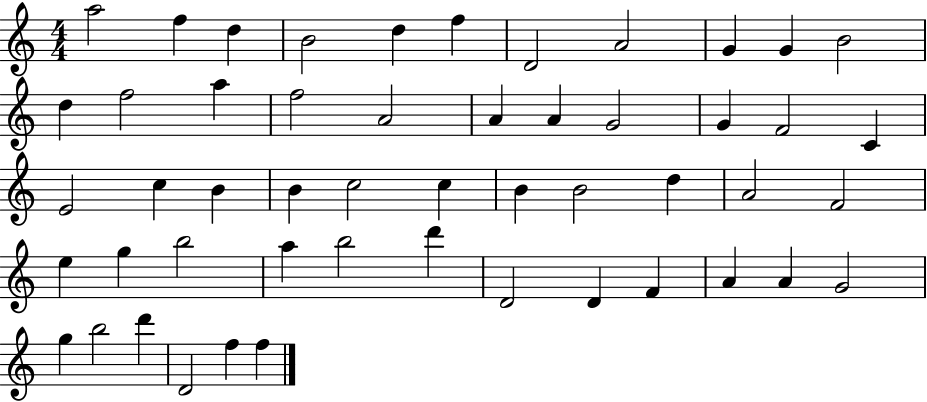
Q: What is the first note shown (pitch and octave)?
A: A5